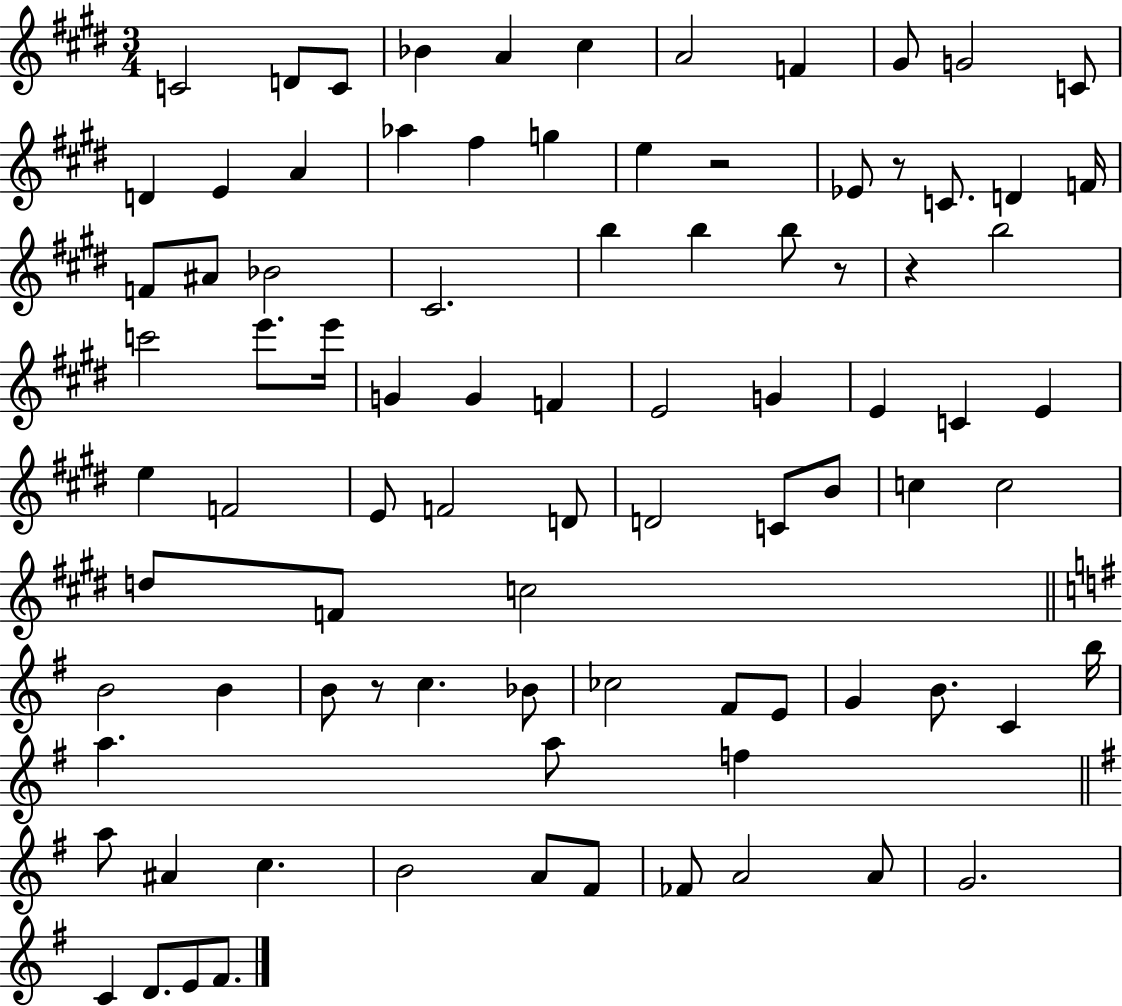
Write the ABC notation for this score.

X:1
T:
M:3/4
L:1/8
K:E
=C4 =D =C | _B2 A2 c2 | A4 =F2 | G =G4 =C |
=D2 E2 A2 | _a2 f2 =g2 | e2 z4 | _E z =C3/2 =D2 =F/2 |
=F ^A _B4 | C6 | b2 b2 b z | z2 b4 |
=c'4 e'3/2 e'/2 | =G2 =G2 =F2 | E4 =G2 | E2 =C2 E2 |
e2 =F4 | E =F4 =D | =D4 =C B | =c2 =c4 |
=d =F =c4 ||
K:Em
B4 B2 | B z c3 _B | _c4 F E | G2 B3/2 C2 b/2 |
a3 a =f2 ||
K:Em
a ^A2 c3 | B4 A F | _F A4 A | G6 |
C2 D3/2 E F3/2 |]